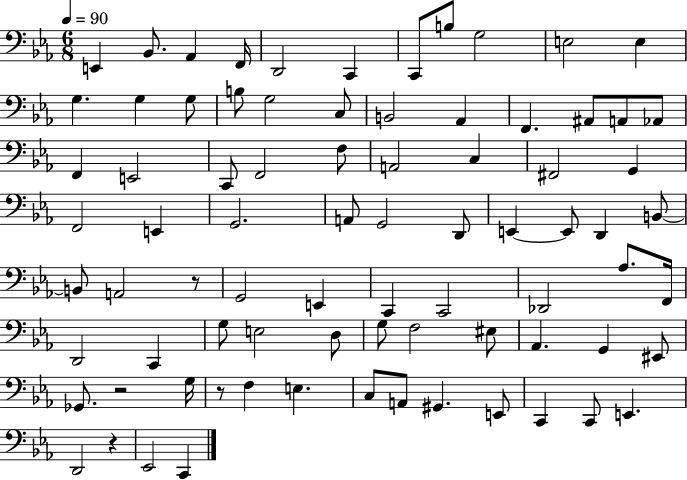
E2/q Bb2/e. Ab2/q F2/s D2/h C2/q C2/e B3/e G3/h E3/h E3/q G3/q. G3/q G3/e B3/e G3/h C3/e B2/h Ab2/q F2/q. A#2/e A2/e Ab2/e F2/q E2/h C2/e F2/h F3/e A2/h C3/q F#2/h G2/q F2/h E2/q G2/h. A2/e G2/h D2/e E2/q E2/e D2/q B2/e B2/e A2/h R/e G2/h E2/q C2/q C2/h Db2/h Ab3/e. F2/s D2/h C2/q G3/e E3/h D3/e G3/e F3/h E#3/e Ab2/q. G2/q E#2/e Gb2/e. R/h G3/s R/e F3/q E3/q. C3/e A2/e G#2/q. E2/e C2/q C2/e E2/q. D2/h R/q Eb2/h C2/q